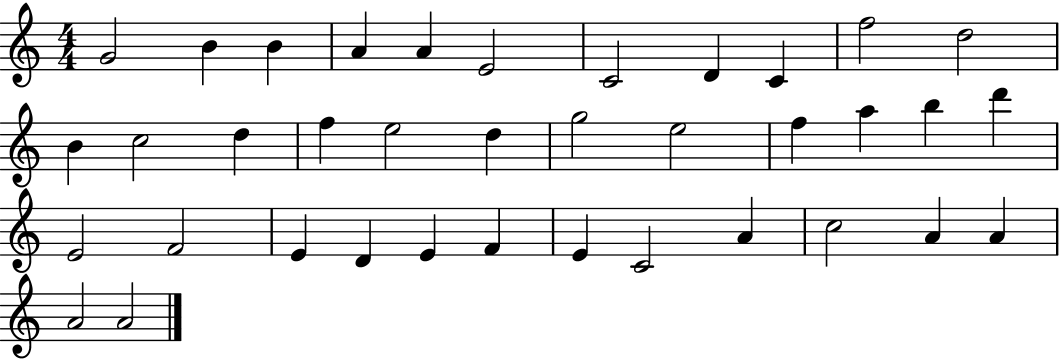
{
  \clef treble
  \numericTimeSignature
  \time 4/4
  \key c \major
  g'2 b'4 b'4 | a'4 a'4 e'2 | c'2 d'4 c'4 | f''2 d''2 | \break b'4 c''2 d''4 | f''4 e''2 d''4 | g''2 e''2 | f''4 a''4 b''4 d'''4 | \break e'2 f'2 | e'4 d'4 e'4 f'4 | e'4 c'2 a'4 | c''2 a'4 a'4 | \break a'2 a'2 | \bar "|."
}